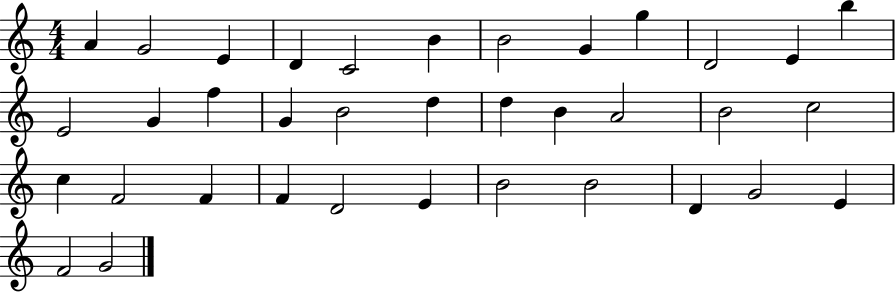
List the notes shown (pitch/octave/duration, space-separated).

A4/q G4/h E4/q D4/q C4/h B4/q B4/h G4/q G5/q D4/h E4/q B5/q E4/h G4/q F5/q G4/q B4/h D5/q D5/q B4/q A4/h B4/h C5/h C5/q F4/h F4/q F4/q D4/h E4/q B4/h B4/h D4/q G4/h E4/q F4/h G4/h